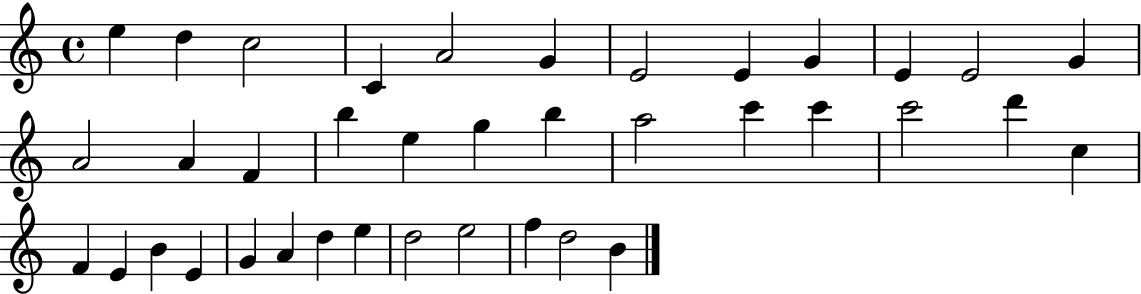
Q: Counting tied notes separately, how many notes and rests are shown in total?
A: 38